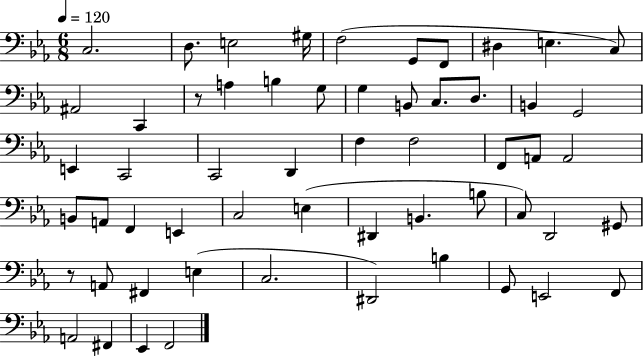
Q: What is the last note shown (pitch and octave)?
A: F2